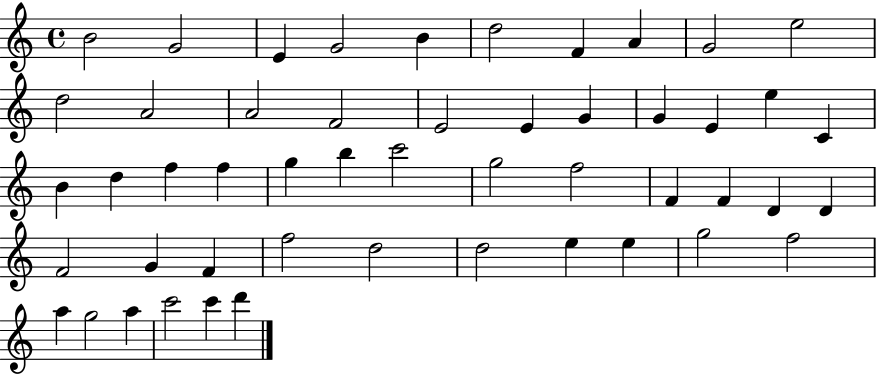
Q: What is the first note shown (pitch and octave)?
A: B4